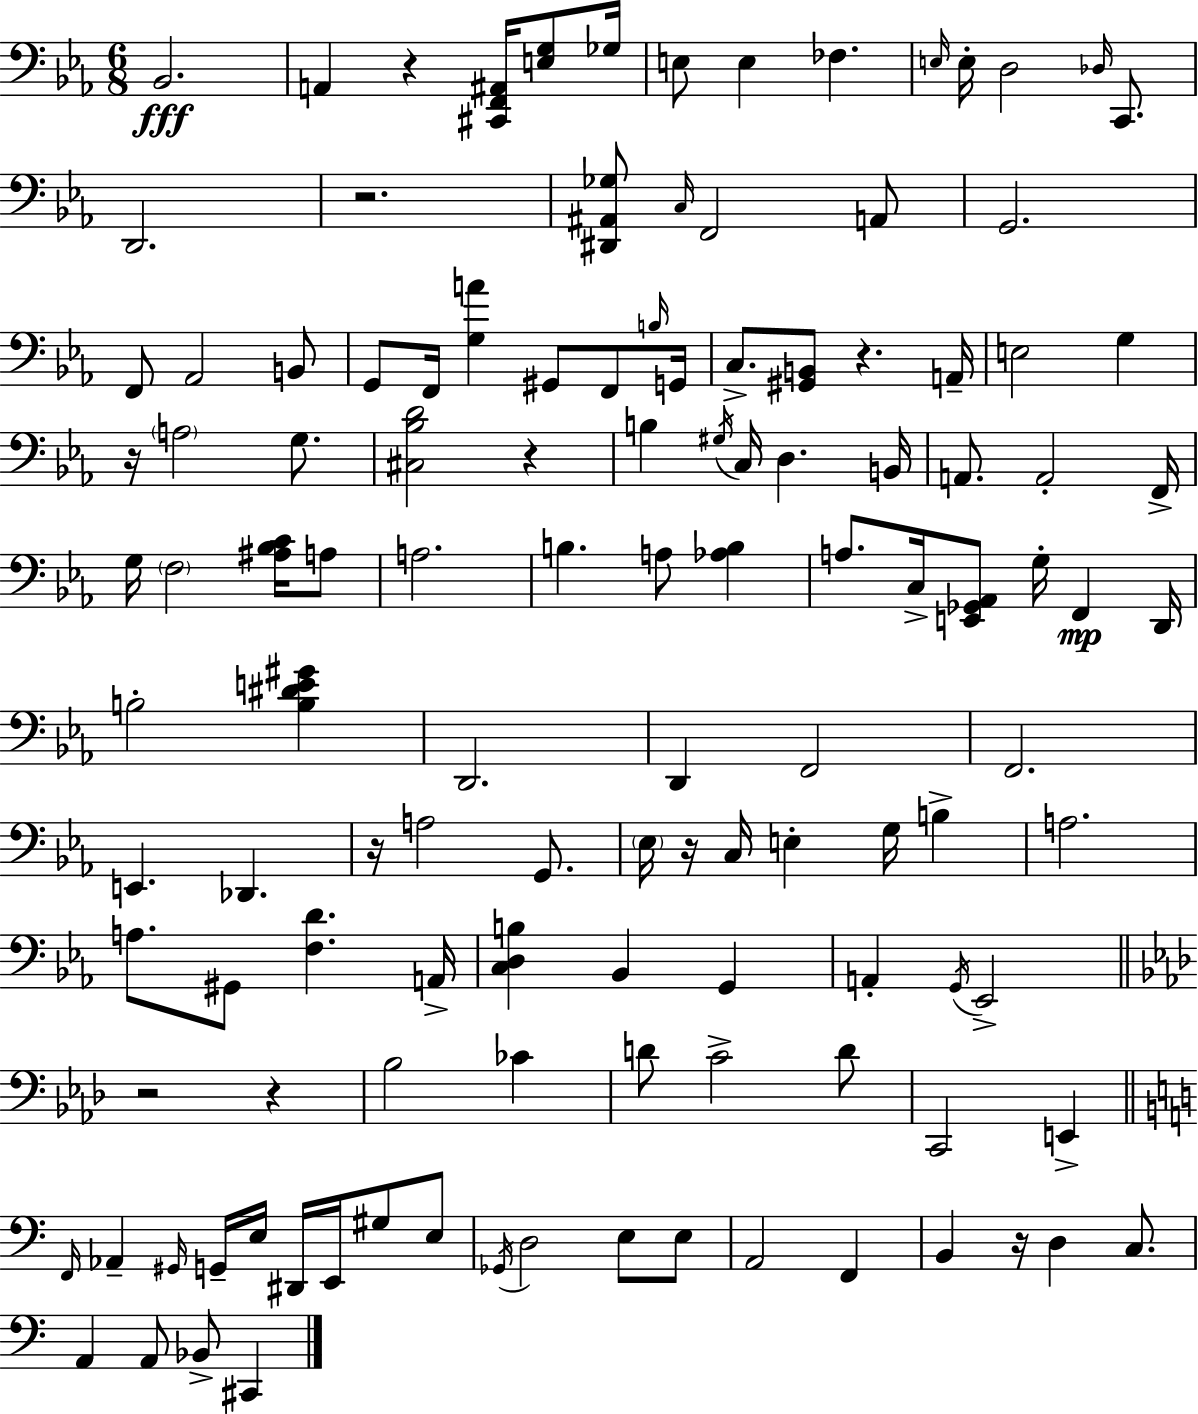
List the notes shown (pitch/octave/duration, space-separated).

Bb2/h. A2/q R/q [C#2,F2,A#2]/s [E3,G3]/e Gb3/s E3/e E3/q Fb3/q. {E3/s} E3/s D3/h {Db3/s} C2/e. D2/h. R/h. [D#2,A#2,Gb3]/e {C3/s} F2/h A2/e G2/h. F2/e Ab2/h B2/e G2/e F2/s [G3,A4]/q G#2/e F2/e {B3/s} G2/s C3/e. [G#2,B2]/e R/q. A2/s E3/h G3/q R/s A3/h G3/e. [C#3,Bb3,D4]/h R/q B3/q {G#3/s} C3/s D3/q. B2/s A2/e. A2/h F2/s G3/s F3/h [A#3,Bb3,C4]/s A3/e A3/h. B3/q. A3/e [Ab3,B3]/q A3/e. C3/s [E2,Gb2,Ab2]/e G3/s F2/q D2/s B3/h [B3,D#4,E4,G#4]/q D2/h. D2/q F2/h F2/h. E2/q. Db2/q. R/s A3/h G2/e. Eb3/s R/s C3/s E3/q G3/s B3/q A3/h. A3/e. G#2/e [F3,D4]/q. A2/s [C3,D3,B3]/q Bb2/q G2/q A2/q {G2/s} Eb2/h R/h R/q Bb3/h Cb4/q D4/e C4/h D4/e C2/h E2/q {F2/s} Ab2/q {G#2/s} G2/s E3/s D#2/s E2/s G#3/e E3/e {Gb2/s} D3/h E3/e E3/e A2/h F2/q B2/q R/s D3/q C3/e. A2/q A2/e Bb2/e C#2/q